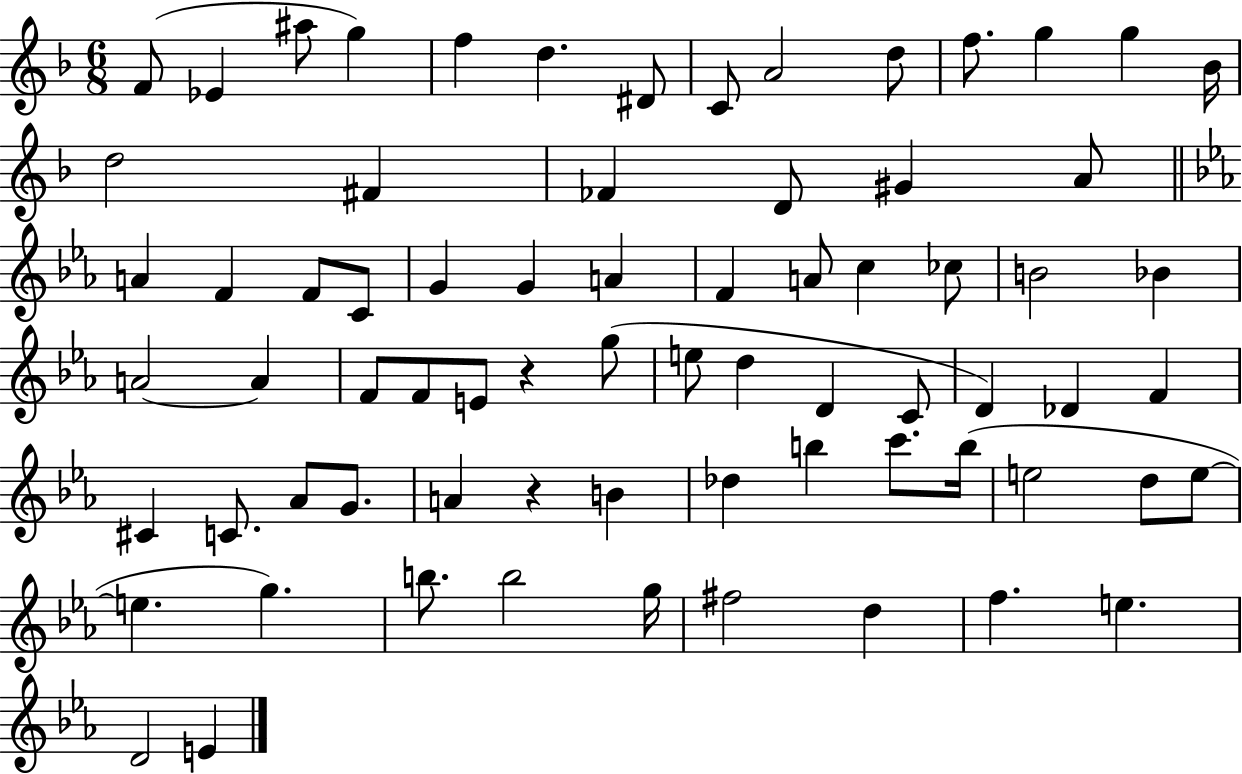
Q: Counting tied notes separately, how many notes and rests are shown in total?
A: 72